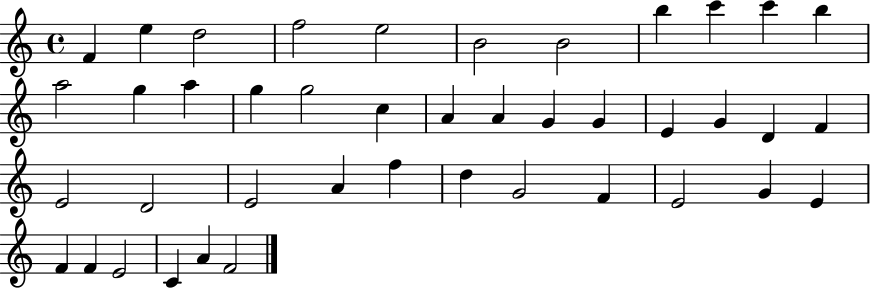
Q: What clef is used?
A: treble